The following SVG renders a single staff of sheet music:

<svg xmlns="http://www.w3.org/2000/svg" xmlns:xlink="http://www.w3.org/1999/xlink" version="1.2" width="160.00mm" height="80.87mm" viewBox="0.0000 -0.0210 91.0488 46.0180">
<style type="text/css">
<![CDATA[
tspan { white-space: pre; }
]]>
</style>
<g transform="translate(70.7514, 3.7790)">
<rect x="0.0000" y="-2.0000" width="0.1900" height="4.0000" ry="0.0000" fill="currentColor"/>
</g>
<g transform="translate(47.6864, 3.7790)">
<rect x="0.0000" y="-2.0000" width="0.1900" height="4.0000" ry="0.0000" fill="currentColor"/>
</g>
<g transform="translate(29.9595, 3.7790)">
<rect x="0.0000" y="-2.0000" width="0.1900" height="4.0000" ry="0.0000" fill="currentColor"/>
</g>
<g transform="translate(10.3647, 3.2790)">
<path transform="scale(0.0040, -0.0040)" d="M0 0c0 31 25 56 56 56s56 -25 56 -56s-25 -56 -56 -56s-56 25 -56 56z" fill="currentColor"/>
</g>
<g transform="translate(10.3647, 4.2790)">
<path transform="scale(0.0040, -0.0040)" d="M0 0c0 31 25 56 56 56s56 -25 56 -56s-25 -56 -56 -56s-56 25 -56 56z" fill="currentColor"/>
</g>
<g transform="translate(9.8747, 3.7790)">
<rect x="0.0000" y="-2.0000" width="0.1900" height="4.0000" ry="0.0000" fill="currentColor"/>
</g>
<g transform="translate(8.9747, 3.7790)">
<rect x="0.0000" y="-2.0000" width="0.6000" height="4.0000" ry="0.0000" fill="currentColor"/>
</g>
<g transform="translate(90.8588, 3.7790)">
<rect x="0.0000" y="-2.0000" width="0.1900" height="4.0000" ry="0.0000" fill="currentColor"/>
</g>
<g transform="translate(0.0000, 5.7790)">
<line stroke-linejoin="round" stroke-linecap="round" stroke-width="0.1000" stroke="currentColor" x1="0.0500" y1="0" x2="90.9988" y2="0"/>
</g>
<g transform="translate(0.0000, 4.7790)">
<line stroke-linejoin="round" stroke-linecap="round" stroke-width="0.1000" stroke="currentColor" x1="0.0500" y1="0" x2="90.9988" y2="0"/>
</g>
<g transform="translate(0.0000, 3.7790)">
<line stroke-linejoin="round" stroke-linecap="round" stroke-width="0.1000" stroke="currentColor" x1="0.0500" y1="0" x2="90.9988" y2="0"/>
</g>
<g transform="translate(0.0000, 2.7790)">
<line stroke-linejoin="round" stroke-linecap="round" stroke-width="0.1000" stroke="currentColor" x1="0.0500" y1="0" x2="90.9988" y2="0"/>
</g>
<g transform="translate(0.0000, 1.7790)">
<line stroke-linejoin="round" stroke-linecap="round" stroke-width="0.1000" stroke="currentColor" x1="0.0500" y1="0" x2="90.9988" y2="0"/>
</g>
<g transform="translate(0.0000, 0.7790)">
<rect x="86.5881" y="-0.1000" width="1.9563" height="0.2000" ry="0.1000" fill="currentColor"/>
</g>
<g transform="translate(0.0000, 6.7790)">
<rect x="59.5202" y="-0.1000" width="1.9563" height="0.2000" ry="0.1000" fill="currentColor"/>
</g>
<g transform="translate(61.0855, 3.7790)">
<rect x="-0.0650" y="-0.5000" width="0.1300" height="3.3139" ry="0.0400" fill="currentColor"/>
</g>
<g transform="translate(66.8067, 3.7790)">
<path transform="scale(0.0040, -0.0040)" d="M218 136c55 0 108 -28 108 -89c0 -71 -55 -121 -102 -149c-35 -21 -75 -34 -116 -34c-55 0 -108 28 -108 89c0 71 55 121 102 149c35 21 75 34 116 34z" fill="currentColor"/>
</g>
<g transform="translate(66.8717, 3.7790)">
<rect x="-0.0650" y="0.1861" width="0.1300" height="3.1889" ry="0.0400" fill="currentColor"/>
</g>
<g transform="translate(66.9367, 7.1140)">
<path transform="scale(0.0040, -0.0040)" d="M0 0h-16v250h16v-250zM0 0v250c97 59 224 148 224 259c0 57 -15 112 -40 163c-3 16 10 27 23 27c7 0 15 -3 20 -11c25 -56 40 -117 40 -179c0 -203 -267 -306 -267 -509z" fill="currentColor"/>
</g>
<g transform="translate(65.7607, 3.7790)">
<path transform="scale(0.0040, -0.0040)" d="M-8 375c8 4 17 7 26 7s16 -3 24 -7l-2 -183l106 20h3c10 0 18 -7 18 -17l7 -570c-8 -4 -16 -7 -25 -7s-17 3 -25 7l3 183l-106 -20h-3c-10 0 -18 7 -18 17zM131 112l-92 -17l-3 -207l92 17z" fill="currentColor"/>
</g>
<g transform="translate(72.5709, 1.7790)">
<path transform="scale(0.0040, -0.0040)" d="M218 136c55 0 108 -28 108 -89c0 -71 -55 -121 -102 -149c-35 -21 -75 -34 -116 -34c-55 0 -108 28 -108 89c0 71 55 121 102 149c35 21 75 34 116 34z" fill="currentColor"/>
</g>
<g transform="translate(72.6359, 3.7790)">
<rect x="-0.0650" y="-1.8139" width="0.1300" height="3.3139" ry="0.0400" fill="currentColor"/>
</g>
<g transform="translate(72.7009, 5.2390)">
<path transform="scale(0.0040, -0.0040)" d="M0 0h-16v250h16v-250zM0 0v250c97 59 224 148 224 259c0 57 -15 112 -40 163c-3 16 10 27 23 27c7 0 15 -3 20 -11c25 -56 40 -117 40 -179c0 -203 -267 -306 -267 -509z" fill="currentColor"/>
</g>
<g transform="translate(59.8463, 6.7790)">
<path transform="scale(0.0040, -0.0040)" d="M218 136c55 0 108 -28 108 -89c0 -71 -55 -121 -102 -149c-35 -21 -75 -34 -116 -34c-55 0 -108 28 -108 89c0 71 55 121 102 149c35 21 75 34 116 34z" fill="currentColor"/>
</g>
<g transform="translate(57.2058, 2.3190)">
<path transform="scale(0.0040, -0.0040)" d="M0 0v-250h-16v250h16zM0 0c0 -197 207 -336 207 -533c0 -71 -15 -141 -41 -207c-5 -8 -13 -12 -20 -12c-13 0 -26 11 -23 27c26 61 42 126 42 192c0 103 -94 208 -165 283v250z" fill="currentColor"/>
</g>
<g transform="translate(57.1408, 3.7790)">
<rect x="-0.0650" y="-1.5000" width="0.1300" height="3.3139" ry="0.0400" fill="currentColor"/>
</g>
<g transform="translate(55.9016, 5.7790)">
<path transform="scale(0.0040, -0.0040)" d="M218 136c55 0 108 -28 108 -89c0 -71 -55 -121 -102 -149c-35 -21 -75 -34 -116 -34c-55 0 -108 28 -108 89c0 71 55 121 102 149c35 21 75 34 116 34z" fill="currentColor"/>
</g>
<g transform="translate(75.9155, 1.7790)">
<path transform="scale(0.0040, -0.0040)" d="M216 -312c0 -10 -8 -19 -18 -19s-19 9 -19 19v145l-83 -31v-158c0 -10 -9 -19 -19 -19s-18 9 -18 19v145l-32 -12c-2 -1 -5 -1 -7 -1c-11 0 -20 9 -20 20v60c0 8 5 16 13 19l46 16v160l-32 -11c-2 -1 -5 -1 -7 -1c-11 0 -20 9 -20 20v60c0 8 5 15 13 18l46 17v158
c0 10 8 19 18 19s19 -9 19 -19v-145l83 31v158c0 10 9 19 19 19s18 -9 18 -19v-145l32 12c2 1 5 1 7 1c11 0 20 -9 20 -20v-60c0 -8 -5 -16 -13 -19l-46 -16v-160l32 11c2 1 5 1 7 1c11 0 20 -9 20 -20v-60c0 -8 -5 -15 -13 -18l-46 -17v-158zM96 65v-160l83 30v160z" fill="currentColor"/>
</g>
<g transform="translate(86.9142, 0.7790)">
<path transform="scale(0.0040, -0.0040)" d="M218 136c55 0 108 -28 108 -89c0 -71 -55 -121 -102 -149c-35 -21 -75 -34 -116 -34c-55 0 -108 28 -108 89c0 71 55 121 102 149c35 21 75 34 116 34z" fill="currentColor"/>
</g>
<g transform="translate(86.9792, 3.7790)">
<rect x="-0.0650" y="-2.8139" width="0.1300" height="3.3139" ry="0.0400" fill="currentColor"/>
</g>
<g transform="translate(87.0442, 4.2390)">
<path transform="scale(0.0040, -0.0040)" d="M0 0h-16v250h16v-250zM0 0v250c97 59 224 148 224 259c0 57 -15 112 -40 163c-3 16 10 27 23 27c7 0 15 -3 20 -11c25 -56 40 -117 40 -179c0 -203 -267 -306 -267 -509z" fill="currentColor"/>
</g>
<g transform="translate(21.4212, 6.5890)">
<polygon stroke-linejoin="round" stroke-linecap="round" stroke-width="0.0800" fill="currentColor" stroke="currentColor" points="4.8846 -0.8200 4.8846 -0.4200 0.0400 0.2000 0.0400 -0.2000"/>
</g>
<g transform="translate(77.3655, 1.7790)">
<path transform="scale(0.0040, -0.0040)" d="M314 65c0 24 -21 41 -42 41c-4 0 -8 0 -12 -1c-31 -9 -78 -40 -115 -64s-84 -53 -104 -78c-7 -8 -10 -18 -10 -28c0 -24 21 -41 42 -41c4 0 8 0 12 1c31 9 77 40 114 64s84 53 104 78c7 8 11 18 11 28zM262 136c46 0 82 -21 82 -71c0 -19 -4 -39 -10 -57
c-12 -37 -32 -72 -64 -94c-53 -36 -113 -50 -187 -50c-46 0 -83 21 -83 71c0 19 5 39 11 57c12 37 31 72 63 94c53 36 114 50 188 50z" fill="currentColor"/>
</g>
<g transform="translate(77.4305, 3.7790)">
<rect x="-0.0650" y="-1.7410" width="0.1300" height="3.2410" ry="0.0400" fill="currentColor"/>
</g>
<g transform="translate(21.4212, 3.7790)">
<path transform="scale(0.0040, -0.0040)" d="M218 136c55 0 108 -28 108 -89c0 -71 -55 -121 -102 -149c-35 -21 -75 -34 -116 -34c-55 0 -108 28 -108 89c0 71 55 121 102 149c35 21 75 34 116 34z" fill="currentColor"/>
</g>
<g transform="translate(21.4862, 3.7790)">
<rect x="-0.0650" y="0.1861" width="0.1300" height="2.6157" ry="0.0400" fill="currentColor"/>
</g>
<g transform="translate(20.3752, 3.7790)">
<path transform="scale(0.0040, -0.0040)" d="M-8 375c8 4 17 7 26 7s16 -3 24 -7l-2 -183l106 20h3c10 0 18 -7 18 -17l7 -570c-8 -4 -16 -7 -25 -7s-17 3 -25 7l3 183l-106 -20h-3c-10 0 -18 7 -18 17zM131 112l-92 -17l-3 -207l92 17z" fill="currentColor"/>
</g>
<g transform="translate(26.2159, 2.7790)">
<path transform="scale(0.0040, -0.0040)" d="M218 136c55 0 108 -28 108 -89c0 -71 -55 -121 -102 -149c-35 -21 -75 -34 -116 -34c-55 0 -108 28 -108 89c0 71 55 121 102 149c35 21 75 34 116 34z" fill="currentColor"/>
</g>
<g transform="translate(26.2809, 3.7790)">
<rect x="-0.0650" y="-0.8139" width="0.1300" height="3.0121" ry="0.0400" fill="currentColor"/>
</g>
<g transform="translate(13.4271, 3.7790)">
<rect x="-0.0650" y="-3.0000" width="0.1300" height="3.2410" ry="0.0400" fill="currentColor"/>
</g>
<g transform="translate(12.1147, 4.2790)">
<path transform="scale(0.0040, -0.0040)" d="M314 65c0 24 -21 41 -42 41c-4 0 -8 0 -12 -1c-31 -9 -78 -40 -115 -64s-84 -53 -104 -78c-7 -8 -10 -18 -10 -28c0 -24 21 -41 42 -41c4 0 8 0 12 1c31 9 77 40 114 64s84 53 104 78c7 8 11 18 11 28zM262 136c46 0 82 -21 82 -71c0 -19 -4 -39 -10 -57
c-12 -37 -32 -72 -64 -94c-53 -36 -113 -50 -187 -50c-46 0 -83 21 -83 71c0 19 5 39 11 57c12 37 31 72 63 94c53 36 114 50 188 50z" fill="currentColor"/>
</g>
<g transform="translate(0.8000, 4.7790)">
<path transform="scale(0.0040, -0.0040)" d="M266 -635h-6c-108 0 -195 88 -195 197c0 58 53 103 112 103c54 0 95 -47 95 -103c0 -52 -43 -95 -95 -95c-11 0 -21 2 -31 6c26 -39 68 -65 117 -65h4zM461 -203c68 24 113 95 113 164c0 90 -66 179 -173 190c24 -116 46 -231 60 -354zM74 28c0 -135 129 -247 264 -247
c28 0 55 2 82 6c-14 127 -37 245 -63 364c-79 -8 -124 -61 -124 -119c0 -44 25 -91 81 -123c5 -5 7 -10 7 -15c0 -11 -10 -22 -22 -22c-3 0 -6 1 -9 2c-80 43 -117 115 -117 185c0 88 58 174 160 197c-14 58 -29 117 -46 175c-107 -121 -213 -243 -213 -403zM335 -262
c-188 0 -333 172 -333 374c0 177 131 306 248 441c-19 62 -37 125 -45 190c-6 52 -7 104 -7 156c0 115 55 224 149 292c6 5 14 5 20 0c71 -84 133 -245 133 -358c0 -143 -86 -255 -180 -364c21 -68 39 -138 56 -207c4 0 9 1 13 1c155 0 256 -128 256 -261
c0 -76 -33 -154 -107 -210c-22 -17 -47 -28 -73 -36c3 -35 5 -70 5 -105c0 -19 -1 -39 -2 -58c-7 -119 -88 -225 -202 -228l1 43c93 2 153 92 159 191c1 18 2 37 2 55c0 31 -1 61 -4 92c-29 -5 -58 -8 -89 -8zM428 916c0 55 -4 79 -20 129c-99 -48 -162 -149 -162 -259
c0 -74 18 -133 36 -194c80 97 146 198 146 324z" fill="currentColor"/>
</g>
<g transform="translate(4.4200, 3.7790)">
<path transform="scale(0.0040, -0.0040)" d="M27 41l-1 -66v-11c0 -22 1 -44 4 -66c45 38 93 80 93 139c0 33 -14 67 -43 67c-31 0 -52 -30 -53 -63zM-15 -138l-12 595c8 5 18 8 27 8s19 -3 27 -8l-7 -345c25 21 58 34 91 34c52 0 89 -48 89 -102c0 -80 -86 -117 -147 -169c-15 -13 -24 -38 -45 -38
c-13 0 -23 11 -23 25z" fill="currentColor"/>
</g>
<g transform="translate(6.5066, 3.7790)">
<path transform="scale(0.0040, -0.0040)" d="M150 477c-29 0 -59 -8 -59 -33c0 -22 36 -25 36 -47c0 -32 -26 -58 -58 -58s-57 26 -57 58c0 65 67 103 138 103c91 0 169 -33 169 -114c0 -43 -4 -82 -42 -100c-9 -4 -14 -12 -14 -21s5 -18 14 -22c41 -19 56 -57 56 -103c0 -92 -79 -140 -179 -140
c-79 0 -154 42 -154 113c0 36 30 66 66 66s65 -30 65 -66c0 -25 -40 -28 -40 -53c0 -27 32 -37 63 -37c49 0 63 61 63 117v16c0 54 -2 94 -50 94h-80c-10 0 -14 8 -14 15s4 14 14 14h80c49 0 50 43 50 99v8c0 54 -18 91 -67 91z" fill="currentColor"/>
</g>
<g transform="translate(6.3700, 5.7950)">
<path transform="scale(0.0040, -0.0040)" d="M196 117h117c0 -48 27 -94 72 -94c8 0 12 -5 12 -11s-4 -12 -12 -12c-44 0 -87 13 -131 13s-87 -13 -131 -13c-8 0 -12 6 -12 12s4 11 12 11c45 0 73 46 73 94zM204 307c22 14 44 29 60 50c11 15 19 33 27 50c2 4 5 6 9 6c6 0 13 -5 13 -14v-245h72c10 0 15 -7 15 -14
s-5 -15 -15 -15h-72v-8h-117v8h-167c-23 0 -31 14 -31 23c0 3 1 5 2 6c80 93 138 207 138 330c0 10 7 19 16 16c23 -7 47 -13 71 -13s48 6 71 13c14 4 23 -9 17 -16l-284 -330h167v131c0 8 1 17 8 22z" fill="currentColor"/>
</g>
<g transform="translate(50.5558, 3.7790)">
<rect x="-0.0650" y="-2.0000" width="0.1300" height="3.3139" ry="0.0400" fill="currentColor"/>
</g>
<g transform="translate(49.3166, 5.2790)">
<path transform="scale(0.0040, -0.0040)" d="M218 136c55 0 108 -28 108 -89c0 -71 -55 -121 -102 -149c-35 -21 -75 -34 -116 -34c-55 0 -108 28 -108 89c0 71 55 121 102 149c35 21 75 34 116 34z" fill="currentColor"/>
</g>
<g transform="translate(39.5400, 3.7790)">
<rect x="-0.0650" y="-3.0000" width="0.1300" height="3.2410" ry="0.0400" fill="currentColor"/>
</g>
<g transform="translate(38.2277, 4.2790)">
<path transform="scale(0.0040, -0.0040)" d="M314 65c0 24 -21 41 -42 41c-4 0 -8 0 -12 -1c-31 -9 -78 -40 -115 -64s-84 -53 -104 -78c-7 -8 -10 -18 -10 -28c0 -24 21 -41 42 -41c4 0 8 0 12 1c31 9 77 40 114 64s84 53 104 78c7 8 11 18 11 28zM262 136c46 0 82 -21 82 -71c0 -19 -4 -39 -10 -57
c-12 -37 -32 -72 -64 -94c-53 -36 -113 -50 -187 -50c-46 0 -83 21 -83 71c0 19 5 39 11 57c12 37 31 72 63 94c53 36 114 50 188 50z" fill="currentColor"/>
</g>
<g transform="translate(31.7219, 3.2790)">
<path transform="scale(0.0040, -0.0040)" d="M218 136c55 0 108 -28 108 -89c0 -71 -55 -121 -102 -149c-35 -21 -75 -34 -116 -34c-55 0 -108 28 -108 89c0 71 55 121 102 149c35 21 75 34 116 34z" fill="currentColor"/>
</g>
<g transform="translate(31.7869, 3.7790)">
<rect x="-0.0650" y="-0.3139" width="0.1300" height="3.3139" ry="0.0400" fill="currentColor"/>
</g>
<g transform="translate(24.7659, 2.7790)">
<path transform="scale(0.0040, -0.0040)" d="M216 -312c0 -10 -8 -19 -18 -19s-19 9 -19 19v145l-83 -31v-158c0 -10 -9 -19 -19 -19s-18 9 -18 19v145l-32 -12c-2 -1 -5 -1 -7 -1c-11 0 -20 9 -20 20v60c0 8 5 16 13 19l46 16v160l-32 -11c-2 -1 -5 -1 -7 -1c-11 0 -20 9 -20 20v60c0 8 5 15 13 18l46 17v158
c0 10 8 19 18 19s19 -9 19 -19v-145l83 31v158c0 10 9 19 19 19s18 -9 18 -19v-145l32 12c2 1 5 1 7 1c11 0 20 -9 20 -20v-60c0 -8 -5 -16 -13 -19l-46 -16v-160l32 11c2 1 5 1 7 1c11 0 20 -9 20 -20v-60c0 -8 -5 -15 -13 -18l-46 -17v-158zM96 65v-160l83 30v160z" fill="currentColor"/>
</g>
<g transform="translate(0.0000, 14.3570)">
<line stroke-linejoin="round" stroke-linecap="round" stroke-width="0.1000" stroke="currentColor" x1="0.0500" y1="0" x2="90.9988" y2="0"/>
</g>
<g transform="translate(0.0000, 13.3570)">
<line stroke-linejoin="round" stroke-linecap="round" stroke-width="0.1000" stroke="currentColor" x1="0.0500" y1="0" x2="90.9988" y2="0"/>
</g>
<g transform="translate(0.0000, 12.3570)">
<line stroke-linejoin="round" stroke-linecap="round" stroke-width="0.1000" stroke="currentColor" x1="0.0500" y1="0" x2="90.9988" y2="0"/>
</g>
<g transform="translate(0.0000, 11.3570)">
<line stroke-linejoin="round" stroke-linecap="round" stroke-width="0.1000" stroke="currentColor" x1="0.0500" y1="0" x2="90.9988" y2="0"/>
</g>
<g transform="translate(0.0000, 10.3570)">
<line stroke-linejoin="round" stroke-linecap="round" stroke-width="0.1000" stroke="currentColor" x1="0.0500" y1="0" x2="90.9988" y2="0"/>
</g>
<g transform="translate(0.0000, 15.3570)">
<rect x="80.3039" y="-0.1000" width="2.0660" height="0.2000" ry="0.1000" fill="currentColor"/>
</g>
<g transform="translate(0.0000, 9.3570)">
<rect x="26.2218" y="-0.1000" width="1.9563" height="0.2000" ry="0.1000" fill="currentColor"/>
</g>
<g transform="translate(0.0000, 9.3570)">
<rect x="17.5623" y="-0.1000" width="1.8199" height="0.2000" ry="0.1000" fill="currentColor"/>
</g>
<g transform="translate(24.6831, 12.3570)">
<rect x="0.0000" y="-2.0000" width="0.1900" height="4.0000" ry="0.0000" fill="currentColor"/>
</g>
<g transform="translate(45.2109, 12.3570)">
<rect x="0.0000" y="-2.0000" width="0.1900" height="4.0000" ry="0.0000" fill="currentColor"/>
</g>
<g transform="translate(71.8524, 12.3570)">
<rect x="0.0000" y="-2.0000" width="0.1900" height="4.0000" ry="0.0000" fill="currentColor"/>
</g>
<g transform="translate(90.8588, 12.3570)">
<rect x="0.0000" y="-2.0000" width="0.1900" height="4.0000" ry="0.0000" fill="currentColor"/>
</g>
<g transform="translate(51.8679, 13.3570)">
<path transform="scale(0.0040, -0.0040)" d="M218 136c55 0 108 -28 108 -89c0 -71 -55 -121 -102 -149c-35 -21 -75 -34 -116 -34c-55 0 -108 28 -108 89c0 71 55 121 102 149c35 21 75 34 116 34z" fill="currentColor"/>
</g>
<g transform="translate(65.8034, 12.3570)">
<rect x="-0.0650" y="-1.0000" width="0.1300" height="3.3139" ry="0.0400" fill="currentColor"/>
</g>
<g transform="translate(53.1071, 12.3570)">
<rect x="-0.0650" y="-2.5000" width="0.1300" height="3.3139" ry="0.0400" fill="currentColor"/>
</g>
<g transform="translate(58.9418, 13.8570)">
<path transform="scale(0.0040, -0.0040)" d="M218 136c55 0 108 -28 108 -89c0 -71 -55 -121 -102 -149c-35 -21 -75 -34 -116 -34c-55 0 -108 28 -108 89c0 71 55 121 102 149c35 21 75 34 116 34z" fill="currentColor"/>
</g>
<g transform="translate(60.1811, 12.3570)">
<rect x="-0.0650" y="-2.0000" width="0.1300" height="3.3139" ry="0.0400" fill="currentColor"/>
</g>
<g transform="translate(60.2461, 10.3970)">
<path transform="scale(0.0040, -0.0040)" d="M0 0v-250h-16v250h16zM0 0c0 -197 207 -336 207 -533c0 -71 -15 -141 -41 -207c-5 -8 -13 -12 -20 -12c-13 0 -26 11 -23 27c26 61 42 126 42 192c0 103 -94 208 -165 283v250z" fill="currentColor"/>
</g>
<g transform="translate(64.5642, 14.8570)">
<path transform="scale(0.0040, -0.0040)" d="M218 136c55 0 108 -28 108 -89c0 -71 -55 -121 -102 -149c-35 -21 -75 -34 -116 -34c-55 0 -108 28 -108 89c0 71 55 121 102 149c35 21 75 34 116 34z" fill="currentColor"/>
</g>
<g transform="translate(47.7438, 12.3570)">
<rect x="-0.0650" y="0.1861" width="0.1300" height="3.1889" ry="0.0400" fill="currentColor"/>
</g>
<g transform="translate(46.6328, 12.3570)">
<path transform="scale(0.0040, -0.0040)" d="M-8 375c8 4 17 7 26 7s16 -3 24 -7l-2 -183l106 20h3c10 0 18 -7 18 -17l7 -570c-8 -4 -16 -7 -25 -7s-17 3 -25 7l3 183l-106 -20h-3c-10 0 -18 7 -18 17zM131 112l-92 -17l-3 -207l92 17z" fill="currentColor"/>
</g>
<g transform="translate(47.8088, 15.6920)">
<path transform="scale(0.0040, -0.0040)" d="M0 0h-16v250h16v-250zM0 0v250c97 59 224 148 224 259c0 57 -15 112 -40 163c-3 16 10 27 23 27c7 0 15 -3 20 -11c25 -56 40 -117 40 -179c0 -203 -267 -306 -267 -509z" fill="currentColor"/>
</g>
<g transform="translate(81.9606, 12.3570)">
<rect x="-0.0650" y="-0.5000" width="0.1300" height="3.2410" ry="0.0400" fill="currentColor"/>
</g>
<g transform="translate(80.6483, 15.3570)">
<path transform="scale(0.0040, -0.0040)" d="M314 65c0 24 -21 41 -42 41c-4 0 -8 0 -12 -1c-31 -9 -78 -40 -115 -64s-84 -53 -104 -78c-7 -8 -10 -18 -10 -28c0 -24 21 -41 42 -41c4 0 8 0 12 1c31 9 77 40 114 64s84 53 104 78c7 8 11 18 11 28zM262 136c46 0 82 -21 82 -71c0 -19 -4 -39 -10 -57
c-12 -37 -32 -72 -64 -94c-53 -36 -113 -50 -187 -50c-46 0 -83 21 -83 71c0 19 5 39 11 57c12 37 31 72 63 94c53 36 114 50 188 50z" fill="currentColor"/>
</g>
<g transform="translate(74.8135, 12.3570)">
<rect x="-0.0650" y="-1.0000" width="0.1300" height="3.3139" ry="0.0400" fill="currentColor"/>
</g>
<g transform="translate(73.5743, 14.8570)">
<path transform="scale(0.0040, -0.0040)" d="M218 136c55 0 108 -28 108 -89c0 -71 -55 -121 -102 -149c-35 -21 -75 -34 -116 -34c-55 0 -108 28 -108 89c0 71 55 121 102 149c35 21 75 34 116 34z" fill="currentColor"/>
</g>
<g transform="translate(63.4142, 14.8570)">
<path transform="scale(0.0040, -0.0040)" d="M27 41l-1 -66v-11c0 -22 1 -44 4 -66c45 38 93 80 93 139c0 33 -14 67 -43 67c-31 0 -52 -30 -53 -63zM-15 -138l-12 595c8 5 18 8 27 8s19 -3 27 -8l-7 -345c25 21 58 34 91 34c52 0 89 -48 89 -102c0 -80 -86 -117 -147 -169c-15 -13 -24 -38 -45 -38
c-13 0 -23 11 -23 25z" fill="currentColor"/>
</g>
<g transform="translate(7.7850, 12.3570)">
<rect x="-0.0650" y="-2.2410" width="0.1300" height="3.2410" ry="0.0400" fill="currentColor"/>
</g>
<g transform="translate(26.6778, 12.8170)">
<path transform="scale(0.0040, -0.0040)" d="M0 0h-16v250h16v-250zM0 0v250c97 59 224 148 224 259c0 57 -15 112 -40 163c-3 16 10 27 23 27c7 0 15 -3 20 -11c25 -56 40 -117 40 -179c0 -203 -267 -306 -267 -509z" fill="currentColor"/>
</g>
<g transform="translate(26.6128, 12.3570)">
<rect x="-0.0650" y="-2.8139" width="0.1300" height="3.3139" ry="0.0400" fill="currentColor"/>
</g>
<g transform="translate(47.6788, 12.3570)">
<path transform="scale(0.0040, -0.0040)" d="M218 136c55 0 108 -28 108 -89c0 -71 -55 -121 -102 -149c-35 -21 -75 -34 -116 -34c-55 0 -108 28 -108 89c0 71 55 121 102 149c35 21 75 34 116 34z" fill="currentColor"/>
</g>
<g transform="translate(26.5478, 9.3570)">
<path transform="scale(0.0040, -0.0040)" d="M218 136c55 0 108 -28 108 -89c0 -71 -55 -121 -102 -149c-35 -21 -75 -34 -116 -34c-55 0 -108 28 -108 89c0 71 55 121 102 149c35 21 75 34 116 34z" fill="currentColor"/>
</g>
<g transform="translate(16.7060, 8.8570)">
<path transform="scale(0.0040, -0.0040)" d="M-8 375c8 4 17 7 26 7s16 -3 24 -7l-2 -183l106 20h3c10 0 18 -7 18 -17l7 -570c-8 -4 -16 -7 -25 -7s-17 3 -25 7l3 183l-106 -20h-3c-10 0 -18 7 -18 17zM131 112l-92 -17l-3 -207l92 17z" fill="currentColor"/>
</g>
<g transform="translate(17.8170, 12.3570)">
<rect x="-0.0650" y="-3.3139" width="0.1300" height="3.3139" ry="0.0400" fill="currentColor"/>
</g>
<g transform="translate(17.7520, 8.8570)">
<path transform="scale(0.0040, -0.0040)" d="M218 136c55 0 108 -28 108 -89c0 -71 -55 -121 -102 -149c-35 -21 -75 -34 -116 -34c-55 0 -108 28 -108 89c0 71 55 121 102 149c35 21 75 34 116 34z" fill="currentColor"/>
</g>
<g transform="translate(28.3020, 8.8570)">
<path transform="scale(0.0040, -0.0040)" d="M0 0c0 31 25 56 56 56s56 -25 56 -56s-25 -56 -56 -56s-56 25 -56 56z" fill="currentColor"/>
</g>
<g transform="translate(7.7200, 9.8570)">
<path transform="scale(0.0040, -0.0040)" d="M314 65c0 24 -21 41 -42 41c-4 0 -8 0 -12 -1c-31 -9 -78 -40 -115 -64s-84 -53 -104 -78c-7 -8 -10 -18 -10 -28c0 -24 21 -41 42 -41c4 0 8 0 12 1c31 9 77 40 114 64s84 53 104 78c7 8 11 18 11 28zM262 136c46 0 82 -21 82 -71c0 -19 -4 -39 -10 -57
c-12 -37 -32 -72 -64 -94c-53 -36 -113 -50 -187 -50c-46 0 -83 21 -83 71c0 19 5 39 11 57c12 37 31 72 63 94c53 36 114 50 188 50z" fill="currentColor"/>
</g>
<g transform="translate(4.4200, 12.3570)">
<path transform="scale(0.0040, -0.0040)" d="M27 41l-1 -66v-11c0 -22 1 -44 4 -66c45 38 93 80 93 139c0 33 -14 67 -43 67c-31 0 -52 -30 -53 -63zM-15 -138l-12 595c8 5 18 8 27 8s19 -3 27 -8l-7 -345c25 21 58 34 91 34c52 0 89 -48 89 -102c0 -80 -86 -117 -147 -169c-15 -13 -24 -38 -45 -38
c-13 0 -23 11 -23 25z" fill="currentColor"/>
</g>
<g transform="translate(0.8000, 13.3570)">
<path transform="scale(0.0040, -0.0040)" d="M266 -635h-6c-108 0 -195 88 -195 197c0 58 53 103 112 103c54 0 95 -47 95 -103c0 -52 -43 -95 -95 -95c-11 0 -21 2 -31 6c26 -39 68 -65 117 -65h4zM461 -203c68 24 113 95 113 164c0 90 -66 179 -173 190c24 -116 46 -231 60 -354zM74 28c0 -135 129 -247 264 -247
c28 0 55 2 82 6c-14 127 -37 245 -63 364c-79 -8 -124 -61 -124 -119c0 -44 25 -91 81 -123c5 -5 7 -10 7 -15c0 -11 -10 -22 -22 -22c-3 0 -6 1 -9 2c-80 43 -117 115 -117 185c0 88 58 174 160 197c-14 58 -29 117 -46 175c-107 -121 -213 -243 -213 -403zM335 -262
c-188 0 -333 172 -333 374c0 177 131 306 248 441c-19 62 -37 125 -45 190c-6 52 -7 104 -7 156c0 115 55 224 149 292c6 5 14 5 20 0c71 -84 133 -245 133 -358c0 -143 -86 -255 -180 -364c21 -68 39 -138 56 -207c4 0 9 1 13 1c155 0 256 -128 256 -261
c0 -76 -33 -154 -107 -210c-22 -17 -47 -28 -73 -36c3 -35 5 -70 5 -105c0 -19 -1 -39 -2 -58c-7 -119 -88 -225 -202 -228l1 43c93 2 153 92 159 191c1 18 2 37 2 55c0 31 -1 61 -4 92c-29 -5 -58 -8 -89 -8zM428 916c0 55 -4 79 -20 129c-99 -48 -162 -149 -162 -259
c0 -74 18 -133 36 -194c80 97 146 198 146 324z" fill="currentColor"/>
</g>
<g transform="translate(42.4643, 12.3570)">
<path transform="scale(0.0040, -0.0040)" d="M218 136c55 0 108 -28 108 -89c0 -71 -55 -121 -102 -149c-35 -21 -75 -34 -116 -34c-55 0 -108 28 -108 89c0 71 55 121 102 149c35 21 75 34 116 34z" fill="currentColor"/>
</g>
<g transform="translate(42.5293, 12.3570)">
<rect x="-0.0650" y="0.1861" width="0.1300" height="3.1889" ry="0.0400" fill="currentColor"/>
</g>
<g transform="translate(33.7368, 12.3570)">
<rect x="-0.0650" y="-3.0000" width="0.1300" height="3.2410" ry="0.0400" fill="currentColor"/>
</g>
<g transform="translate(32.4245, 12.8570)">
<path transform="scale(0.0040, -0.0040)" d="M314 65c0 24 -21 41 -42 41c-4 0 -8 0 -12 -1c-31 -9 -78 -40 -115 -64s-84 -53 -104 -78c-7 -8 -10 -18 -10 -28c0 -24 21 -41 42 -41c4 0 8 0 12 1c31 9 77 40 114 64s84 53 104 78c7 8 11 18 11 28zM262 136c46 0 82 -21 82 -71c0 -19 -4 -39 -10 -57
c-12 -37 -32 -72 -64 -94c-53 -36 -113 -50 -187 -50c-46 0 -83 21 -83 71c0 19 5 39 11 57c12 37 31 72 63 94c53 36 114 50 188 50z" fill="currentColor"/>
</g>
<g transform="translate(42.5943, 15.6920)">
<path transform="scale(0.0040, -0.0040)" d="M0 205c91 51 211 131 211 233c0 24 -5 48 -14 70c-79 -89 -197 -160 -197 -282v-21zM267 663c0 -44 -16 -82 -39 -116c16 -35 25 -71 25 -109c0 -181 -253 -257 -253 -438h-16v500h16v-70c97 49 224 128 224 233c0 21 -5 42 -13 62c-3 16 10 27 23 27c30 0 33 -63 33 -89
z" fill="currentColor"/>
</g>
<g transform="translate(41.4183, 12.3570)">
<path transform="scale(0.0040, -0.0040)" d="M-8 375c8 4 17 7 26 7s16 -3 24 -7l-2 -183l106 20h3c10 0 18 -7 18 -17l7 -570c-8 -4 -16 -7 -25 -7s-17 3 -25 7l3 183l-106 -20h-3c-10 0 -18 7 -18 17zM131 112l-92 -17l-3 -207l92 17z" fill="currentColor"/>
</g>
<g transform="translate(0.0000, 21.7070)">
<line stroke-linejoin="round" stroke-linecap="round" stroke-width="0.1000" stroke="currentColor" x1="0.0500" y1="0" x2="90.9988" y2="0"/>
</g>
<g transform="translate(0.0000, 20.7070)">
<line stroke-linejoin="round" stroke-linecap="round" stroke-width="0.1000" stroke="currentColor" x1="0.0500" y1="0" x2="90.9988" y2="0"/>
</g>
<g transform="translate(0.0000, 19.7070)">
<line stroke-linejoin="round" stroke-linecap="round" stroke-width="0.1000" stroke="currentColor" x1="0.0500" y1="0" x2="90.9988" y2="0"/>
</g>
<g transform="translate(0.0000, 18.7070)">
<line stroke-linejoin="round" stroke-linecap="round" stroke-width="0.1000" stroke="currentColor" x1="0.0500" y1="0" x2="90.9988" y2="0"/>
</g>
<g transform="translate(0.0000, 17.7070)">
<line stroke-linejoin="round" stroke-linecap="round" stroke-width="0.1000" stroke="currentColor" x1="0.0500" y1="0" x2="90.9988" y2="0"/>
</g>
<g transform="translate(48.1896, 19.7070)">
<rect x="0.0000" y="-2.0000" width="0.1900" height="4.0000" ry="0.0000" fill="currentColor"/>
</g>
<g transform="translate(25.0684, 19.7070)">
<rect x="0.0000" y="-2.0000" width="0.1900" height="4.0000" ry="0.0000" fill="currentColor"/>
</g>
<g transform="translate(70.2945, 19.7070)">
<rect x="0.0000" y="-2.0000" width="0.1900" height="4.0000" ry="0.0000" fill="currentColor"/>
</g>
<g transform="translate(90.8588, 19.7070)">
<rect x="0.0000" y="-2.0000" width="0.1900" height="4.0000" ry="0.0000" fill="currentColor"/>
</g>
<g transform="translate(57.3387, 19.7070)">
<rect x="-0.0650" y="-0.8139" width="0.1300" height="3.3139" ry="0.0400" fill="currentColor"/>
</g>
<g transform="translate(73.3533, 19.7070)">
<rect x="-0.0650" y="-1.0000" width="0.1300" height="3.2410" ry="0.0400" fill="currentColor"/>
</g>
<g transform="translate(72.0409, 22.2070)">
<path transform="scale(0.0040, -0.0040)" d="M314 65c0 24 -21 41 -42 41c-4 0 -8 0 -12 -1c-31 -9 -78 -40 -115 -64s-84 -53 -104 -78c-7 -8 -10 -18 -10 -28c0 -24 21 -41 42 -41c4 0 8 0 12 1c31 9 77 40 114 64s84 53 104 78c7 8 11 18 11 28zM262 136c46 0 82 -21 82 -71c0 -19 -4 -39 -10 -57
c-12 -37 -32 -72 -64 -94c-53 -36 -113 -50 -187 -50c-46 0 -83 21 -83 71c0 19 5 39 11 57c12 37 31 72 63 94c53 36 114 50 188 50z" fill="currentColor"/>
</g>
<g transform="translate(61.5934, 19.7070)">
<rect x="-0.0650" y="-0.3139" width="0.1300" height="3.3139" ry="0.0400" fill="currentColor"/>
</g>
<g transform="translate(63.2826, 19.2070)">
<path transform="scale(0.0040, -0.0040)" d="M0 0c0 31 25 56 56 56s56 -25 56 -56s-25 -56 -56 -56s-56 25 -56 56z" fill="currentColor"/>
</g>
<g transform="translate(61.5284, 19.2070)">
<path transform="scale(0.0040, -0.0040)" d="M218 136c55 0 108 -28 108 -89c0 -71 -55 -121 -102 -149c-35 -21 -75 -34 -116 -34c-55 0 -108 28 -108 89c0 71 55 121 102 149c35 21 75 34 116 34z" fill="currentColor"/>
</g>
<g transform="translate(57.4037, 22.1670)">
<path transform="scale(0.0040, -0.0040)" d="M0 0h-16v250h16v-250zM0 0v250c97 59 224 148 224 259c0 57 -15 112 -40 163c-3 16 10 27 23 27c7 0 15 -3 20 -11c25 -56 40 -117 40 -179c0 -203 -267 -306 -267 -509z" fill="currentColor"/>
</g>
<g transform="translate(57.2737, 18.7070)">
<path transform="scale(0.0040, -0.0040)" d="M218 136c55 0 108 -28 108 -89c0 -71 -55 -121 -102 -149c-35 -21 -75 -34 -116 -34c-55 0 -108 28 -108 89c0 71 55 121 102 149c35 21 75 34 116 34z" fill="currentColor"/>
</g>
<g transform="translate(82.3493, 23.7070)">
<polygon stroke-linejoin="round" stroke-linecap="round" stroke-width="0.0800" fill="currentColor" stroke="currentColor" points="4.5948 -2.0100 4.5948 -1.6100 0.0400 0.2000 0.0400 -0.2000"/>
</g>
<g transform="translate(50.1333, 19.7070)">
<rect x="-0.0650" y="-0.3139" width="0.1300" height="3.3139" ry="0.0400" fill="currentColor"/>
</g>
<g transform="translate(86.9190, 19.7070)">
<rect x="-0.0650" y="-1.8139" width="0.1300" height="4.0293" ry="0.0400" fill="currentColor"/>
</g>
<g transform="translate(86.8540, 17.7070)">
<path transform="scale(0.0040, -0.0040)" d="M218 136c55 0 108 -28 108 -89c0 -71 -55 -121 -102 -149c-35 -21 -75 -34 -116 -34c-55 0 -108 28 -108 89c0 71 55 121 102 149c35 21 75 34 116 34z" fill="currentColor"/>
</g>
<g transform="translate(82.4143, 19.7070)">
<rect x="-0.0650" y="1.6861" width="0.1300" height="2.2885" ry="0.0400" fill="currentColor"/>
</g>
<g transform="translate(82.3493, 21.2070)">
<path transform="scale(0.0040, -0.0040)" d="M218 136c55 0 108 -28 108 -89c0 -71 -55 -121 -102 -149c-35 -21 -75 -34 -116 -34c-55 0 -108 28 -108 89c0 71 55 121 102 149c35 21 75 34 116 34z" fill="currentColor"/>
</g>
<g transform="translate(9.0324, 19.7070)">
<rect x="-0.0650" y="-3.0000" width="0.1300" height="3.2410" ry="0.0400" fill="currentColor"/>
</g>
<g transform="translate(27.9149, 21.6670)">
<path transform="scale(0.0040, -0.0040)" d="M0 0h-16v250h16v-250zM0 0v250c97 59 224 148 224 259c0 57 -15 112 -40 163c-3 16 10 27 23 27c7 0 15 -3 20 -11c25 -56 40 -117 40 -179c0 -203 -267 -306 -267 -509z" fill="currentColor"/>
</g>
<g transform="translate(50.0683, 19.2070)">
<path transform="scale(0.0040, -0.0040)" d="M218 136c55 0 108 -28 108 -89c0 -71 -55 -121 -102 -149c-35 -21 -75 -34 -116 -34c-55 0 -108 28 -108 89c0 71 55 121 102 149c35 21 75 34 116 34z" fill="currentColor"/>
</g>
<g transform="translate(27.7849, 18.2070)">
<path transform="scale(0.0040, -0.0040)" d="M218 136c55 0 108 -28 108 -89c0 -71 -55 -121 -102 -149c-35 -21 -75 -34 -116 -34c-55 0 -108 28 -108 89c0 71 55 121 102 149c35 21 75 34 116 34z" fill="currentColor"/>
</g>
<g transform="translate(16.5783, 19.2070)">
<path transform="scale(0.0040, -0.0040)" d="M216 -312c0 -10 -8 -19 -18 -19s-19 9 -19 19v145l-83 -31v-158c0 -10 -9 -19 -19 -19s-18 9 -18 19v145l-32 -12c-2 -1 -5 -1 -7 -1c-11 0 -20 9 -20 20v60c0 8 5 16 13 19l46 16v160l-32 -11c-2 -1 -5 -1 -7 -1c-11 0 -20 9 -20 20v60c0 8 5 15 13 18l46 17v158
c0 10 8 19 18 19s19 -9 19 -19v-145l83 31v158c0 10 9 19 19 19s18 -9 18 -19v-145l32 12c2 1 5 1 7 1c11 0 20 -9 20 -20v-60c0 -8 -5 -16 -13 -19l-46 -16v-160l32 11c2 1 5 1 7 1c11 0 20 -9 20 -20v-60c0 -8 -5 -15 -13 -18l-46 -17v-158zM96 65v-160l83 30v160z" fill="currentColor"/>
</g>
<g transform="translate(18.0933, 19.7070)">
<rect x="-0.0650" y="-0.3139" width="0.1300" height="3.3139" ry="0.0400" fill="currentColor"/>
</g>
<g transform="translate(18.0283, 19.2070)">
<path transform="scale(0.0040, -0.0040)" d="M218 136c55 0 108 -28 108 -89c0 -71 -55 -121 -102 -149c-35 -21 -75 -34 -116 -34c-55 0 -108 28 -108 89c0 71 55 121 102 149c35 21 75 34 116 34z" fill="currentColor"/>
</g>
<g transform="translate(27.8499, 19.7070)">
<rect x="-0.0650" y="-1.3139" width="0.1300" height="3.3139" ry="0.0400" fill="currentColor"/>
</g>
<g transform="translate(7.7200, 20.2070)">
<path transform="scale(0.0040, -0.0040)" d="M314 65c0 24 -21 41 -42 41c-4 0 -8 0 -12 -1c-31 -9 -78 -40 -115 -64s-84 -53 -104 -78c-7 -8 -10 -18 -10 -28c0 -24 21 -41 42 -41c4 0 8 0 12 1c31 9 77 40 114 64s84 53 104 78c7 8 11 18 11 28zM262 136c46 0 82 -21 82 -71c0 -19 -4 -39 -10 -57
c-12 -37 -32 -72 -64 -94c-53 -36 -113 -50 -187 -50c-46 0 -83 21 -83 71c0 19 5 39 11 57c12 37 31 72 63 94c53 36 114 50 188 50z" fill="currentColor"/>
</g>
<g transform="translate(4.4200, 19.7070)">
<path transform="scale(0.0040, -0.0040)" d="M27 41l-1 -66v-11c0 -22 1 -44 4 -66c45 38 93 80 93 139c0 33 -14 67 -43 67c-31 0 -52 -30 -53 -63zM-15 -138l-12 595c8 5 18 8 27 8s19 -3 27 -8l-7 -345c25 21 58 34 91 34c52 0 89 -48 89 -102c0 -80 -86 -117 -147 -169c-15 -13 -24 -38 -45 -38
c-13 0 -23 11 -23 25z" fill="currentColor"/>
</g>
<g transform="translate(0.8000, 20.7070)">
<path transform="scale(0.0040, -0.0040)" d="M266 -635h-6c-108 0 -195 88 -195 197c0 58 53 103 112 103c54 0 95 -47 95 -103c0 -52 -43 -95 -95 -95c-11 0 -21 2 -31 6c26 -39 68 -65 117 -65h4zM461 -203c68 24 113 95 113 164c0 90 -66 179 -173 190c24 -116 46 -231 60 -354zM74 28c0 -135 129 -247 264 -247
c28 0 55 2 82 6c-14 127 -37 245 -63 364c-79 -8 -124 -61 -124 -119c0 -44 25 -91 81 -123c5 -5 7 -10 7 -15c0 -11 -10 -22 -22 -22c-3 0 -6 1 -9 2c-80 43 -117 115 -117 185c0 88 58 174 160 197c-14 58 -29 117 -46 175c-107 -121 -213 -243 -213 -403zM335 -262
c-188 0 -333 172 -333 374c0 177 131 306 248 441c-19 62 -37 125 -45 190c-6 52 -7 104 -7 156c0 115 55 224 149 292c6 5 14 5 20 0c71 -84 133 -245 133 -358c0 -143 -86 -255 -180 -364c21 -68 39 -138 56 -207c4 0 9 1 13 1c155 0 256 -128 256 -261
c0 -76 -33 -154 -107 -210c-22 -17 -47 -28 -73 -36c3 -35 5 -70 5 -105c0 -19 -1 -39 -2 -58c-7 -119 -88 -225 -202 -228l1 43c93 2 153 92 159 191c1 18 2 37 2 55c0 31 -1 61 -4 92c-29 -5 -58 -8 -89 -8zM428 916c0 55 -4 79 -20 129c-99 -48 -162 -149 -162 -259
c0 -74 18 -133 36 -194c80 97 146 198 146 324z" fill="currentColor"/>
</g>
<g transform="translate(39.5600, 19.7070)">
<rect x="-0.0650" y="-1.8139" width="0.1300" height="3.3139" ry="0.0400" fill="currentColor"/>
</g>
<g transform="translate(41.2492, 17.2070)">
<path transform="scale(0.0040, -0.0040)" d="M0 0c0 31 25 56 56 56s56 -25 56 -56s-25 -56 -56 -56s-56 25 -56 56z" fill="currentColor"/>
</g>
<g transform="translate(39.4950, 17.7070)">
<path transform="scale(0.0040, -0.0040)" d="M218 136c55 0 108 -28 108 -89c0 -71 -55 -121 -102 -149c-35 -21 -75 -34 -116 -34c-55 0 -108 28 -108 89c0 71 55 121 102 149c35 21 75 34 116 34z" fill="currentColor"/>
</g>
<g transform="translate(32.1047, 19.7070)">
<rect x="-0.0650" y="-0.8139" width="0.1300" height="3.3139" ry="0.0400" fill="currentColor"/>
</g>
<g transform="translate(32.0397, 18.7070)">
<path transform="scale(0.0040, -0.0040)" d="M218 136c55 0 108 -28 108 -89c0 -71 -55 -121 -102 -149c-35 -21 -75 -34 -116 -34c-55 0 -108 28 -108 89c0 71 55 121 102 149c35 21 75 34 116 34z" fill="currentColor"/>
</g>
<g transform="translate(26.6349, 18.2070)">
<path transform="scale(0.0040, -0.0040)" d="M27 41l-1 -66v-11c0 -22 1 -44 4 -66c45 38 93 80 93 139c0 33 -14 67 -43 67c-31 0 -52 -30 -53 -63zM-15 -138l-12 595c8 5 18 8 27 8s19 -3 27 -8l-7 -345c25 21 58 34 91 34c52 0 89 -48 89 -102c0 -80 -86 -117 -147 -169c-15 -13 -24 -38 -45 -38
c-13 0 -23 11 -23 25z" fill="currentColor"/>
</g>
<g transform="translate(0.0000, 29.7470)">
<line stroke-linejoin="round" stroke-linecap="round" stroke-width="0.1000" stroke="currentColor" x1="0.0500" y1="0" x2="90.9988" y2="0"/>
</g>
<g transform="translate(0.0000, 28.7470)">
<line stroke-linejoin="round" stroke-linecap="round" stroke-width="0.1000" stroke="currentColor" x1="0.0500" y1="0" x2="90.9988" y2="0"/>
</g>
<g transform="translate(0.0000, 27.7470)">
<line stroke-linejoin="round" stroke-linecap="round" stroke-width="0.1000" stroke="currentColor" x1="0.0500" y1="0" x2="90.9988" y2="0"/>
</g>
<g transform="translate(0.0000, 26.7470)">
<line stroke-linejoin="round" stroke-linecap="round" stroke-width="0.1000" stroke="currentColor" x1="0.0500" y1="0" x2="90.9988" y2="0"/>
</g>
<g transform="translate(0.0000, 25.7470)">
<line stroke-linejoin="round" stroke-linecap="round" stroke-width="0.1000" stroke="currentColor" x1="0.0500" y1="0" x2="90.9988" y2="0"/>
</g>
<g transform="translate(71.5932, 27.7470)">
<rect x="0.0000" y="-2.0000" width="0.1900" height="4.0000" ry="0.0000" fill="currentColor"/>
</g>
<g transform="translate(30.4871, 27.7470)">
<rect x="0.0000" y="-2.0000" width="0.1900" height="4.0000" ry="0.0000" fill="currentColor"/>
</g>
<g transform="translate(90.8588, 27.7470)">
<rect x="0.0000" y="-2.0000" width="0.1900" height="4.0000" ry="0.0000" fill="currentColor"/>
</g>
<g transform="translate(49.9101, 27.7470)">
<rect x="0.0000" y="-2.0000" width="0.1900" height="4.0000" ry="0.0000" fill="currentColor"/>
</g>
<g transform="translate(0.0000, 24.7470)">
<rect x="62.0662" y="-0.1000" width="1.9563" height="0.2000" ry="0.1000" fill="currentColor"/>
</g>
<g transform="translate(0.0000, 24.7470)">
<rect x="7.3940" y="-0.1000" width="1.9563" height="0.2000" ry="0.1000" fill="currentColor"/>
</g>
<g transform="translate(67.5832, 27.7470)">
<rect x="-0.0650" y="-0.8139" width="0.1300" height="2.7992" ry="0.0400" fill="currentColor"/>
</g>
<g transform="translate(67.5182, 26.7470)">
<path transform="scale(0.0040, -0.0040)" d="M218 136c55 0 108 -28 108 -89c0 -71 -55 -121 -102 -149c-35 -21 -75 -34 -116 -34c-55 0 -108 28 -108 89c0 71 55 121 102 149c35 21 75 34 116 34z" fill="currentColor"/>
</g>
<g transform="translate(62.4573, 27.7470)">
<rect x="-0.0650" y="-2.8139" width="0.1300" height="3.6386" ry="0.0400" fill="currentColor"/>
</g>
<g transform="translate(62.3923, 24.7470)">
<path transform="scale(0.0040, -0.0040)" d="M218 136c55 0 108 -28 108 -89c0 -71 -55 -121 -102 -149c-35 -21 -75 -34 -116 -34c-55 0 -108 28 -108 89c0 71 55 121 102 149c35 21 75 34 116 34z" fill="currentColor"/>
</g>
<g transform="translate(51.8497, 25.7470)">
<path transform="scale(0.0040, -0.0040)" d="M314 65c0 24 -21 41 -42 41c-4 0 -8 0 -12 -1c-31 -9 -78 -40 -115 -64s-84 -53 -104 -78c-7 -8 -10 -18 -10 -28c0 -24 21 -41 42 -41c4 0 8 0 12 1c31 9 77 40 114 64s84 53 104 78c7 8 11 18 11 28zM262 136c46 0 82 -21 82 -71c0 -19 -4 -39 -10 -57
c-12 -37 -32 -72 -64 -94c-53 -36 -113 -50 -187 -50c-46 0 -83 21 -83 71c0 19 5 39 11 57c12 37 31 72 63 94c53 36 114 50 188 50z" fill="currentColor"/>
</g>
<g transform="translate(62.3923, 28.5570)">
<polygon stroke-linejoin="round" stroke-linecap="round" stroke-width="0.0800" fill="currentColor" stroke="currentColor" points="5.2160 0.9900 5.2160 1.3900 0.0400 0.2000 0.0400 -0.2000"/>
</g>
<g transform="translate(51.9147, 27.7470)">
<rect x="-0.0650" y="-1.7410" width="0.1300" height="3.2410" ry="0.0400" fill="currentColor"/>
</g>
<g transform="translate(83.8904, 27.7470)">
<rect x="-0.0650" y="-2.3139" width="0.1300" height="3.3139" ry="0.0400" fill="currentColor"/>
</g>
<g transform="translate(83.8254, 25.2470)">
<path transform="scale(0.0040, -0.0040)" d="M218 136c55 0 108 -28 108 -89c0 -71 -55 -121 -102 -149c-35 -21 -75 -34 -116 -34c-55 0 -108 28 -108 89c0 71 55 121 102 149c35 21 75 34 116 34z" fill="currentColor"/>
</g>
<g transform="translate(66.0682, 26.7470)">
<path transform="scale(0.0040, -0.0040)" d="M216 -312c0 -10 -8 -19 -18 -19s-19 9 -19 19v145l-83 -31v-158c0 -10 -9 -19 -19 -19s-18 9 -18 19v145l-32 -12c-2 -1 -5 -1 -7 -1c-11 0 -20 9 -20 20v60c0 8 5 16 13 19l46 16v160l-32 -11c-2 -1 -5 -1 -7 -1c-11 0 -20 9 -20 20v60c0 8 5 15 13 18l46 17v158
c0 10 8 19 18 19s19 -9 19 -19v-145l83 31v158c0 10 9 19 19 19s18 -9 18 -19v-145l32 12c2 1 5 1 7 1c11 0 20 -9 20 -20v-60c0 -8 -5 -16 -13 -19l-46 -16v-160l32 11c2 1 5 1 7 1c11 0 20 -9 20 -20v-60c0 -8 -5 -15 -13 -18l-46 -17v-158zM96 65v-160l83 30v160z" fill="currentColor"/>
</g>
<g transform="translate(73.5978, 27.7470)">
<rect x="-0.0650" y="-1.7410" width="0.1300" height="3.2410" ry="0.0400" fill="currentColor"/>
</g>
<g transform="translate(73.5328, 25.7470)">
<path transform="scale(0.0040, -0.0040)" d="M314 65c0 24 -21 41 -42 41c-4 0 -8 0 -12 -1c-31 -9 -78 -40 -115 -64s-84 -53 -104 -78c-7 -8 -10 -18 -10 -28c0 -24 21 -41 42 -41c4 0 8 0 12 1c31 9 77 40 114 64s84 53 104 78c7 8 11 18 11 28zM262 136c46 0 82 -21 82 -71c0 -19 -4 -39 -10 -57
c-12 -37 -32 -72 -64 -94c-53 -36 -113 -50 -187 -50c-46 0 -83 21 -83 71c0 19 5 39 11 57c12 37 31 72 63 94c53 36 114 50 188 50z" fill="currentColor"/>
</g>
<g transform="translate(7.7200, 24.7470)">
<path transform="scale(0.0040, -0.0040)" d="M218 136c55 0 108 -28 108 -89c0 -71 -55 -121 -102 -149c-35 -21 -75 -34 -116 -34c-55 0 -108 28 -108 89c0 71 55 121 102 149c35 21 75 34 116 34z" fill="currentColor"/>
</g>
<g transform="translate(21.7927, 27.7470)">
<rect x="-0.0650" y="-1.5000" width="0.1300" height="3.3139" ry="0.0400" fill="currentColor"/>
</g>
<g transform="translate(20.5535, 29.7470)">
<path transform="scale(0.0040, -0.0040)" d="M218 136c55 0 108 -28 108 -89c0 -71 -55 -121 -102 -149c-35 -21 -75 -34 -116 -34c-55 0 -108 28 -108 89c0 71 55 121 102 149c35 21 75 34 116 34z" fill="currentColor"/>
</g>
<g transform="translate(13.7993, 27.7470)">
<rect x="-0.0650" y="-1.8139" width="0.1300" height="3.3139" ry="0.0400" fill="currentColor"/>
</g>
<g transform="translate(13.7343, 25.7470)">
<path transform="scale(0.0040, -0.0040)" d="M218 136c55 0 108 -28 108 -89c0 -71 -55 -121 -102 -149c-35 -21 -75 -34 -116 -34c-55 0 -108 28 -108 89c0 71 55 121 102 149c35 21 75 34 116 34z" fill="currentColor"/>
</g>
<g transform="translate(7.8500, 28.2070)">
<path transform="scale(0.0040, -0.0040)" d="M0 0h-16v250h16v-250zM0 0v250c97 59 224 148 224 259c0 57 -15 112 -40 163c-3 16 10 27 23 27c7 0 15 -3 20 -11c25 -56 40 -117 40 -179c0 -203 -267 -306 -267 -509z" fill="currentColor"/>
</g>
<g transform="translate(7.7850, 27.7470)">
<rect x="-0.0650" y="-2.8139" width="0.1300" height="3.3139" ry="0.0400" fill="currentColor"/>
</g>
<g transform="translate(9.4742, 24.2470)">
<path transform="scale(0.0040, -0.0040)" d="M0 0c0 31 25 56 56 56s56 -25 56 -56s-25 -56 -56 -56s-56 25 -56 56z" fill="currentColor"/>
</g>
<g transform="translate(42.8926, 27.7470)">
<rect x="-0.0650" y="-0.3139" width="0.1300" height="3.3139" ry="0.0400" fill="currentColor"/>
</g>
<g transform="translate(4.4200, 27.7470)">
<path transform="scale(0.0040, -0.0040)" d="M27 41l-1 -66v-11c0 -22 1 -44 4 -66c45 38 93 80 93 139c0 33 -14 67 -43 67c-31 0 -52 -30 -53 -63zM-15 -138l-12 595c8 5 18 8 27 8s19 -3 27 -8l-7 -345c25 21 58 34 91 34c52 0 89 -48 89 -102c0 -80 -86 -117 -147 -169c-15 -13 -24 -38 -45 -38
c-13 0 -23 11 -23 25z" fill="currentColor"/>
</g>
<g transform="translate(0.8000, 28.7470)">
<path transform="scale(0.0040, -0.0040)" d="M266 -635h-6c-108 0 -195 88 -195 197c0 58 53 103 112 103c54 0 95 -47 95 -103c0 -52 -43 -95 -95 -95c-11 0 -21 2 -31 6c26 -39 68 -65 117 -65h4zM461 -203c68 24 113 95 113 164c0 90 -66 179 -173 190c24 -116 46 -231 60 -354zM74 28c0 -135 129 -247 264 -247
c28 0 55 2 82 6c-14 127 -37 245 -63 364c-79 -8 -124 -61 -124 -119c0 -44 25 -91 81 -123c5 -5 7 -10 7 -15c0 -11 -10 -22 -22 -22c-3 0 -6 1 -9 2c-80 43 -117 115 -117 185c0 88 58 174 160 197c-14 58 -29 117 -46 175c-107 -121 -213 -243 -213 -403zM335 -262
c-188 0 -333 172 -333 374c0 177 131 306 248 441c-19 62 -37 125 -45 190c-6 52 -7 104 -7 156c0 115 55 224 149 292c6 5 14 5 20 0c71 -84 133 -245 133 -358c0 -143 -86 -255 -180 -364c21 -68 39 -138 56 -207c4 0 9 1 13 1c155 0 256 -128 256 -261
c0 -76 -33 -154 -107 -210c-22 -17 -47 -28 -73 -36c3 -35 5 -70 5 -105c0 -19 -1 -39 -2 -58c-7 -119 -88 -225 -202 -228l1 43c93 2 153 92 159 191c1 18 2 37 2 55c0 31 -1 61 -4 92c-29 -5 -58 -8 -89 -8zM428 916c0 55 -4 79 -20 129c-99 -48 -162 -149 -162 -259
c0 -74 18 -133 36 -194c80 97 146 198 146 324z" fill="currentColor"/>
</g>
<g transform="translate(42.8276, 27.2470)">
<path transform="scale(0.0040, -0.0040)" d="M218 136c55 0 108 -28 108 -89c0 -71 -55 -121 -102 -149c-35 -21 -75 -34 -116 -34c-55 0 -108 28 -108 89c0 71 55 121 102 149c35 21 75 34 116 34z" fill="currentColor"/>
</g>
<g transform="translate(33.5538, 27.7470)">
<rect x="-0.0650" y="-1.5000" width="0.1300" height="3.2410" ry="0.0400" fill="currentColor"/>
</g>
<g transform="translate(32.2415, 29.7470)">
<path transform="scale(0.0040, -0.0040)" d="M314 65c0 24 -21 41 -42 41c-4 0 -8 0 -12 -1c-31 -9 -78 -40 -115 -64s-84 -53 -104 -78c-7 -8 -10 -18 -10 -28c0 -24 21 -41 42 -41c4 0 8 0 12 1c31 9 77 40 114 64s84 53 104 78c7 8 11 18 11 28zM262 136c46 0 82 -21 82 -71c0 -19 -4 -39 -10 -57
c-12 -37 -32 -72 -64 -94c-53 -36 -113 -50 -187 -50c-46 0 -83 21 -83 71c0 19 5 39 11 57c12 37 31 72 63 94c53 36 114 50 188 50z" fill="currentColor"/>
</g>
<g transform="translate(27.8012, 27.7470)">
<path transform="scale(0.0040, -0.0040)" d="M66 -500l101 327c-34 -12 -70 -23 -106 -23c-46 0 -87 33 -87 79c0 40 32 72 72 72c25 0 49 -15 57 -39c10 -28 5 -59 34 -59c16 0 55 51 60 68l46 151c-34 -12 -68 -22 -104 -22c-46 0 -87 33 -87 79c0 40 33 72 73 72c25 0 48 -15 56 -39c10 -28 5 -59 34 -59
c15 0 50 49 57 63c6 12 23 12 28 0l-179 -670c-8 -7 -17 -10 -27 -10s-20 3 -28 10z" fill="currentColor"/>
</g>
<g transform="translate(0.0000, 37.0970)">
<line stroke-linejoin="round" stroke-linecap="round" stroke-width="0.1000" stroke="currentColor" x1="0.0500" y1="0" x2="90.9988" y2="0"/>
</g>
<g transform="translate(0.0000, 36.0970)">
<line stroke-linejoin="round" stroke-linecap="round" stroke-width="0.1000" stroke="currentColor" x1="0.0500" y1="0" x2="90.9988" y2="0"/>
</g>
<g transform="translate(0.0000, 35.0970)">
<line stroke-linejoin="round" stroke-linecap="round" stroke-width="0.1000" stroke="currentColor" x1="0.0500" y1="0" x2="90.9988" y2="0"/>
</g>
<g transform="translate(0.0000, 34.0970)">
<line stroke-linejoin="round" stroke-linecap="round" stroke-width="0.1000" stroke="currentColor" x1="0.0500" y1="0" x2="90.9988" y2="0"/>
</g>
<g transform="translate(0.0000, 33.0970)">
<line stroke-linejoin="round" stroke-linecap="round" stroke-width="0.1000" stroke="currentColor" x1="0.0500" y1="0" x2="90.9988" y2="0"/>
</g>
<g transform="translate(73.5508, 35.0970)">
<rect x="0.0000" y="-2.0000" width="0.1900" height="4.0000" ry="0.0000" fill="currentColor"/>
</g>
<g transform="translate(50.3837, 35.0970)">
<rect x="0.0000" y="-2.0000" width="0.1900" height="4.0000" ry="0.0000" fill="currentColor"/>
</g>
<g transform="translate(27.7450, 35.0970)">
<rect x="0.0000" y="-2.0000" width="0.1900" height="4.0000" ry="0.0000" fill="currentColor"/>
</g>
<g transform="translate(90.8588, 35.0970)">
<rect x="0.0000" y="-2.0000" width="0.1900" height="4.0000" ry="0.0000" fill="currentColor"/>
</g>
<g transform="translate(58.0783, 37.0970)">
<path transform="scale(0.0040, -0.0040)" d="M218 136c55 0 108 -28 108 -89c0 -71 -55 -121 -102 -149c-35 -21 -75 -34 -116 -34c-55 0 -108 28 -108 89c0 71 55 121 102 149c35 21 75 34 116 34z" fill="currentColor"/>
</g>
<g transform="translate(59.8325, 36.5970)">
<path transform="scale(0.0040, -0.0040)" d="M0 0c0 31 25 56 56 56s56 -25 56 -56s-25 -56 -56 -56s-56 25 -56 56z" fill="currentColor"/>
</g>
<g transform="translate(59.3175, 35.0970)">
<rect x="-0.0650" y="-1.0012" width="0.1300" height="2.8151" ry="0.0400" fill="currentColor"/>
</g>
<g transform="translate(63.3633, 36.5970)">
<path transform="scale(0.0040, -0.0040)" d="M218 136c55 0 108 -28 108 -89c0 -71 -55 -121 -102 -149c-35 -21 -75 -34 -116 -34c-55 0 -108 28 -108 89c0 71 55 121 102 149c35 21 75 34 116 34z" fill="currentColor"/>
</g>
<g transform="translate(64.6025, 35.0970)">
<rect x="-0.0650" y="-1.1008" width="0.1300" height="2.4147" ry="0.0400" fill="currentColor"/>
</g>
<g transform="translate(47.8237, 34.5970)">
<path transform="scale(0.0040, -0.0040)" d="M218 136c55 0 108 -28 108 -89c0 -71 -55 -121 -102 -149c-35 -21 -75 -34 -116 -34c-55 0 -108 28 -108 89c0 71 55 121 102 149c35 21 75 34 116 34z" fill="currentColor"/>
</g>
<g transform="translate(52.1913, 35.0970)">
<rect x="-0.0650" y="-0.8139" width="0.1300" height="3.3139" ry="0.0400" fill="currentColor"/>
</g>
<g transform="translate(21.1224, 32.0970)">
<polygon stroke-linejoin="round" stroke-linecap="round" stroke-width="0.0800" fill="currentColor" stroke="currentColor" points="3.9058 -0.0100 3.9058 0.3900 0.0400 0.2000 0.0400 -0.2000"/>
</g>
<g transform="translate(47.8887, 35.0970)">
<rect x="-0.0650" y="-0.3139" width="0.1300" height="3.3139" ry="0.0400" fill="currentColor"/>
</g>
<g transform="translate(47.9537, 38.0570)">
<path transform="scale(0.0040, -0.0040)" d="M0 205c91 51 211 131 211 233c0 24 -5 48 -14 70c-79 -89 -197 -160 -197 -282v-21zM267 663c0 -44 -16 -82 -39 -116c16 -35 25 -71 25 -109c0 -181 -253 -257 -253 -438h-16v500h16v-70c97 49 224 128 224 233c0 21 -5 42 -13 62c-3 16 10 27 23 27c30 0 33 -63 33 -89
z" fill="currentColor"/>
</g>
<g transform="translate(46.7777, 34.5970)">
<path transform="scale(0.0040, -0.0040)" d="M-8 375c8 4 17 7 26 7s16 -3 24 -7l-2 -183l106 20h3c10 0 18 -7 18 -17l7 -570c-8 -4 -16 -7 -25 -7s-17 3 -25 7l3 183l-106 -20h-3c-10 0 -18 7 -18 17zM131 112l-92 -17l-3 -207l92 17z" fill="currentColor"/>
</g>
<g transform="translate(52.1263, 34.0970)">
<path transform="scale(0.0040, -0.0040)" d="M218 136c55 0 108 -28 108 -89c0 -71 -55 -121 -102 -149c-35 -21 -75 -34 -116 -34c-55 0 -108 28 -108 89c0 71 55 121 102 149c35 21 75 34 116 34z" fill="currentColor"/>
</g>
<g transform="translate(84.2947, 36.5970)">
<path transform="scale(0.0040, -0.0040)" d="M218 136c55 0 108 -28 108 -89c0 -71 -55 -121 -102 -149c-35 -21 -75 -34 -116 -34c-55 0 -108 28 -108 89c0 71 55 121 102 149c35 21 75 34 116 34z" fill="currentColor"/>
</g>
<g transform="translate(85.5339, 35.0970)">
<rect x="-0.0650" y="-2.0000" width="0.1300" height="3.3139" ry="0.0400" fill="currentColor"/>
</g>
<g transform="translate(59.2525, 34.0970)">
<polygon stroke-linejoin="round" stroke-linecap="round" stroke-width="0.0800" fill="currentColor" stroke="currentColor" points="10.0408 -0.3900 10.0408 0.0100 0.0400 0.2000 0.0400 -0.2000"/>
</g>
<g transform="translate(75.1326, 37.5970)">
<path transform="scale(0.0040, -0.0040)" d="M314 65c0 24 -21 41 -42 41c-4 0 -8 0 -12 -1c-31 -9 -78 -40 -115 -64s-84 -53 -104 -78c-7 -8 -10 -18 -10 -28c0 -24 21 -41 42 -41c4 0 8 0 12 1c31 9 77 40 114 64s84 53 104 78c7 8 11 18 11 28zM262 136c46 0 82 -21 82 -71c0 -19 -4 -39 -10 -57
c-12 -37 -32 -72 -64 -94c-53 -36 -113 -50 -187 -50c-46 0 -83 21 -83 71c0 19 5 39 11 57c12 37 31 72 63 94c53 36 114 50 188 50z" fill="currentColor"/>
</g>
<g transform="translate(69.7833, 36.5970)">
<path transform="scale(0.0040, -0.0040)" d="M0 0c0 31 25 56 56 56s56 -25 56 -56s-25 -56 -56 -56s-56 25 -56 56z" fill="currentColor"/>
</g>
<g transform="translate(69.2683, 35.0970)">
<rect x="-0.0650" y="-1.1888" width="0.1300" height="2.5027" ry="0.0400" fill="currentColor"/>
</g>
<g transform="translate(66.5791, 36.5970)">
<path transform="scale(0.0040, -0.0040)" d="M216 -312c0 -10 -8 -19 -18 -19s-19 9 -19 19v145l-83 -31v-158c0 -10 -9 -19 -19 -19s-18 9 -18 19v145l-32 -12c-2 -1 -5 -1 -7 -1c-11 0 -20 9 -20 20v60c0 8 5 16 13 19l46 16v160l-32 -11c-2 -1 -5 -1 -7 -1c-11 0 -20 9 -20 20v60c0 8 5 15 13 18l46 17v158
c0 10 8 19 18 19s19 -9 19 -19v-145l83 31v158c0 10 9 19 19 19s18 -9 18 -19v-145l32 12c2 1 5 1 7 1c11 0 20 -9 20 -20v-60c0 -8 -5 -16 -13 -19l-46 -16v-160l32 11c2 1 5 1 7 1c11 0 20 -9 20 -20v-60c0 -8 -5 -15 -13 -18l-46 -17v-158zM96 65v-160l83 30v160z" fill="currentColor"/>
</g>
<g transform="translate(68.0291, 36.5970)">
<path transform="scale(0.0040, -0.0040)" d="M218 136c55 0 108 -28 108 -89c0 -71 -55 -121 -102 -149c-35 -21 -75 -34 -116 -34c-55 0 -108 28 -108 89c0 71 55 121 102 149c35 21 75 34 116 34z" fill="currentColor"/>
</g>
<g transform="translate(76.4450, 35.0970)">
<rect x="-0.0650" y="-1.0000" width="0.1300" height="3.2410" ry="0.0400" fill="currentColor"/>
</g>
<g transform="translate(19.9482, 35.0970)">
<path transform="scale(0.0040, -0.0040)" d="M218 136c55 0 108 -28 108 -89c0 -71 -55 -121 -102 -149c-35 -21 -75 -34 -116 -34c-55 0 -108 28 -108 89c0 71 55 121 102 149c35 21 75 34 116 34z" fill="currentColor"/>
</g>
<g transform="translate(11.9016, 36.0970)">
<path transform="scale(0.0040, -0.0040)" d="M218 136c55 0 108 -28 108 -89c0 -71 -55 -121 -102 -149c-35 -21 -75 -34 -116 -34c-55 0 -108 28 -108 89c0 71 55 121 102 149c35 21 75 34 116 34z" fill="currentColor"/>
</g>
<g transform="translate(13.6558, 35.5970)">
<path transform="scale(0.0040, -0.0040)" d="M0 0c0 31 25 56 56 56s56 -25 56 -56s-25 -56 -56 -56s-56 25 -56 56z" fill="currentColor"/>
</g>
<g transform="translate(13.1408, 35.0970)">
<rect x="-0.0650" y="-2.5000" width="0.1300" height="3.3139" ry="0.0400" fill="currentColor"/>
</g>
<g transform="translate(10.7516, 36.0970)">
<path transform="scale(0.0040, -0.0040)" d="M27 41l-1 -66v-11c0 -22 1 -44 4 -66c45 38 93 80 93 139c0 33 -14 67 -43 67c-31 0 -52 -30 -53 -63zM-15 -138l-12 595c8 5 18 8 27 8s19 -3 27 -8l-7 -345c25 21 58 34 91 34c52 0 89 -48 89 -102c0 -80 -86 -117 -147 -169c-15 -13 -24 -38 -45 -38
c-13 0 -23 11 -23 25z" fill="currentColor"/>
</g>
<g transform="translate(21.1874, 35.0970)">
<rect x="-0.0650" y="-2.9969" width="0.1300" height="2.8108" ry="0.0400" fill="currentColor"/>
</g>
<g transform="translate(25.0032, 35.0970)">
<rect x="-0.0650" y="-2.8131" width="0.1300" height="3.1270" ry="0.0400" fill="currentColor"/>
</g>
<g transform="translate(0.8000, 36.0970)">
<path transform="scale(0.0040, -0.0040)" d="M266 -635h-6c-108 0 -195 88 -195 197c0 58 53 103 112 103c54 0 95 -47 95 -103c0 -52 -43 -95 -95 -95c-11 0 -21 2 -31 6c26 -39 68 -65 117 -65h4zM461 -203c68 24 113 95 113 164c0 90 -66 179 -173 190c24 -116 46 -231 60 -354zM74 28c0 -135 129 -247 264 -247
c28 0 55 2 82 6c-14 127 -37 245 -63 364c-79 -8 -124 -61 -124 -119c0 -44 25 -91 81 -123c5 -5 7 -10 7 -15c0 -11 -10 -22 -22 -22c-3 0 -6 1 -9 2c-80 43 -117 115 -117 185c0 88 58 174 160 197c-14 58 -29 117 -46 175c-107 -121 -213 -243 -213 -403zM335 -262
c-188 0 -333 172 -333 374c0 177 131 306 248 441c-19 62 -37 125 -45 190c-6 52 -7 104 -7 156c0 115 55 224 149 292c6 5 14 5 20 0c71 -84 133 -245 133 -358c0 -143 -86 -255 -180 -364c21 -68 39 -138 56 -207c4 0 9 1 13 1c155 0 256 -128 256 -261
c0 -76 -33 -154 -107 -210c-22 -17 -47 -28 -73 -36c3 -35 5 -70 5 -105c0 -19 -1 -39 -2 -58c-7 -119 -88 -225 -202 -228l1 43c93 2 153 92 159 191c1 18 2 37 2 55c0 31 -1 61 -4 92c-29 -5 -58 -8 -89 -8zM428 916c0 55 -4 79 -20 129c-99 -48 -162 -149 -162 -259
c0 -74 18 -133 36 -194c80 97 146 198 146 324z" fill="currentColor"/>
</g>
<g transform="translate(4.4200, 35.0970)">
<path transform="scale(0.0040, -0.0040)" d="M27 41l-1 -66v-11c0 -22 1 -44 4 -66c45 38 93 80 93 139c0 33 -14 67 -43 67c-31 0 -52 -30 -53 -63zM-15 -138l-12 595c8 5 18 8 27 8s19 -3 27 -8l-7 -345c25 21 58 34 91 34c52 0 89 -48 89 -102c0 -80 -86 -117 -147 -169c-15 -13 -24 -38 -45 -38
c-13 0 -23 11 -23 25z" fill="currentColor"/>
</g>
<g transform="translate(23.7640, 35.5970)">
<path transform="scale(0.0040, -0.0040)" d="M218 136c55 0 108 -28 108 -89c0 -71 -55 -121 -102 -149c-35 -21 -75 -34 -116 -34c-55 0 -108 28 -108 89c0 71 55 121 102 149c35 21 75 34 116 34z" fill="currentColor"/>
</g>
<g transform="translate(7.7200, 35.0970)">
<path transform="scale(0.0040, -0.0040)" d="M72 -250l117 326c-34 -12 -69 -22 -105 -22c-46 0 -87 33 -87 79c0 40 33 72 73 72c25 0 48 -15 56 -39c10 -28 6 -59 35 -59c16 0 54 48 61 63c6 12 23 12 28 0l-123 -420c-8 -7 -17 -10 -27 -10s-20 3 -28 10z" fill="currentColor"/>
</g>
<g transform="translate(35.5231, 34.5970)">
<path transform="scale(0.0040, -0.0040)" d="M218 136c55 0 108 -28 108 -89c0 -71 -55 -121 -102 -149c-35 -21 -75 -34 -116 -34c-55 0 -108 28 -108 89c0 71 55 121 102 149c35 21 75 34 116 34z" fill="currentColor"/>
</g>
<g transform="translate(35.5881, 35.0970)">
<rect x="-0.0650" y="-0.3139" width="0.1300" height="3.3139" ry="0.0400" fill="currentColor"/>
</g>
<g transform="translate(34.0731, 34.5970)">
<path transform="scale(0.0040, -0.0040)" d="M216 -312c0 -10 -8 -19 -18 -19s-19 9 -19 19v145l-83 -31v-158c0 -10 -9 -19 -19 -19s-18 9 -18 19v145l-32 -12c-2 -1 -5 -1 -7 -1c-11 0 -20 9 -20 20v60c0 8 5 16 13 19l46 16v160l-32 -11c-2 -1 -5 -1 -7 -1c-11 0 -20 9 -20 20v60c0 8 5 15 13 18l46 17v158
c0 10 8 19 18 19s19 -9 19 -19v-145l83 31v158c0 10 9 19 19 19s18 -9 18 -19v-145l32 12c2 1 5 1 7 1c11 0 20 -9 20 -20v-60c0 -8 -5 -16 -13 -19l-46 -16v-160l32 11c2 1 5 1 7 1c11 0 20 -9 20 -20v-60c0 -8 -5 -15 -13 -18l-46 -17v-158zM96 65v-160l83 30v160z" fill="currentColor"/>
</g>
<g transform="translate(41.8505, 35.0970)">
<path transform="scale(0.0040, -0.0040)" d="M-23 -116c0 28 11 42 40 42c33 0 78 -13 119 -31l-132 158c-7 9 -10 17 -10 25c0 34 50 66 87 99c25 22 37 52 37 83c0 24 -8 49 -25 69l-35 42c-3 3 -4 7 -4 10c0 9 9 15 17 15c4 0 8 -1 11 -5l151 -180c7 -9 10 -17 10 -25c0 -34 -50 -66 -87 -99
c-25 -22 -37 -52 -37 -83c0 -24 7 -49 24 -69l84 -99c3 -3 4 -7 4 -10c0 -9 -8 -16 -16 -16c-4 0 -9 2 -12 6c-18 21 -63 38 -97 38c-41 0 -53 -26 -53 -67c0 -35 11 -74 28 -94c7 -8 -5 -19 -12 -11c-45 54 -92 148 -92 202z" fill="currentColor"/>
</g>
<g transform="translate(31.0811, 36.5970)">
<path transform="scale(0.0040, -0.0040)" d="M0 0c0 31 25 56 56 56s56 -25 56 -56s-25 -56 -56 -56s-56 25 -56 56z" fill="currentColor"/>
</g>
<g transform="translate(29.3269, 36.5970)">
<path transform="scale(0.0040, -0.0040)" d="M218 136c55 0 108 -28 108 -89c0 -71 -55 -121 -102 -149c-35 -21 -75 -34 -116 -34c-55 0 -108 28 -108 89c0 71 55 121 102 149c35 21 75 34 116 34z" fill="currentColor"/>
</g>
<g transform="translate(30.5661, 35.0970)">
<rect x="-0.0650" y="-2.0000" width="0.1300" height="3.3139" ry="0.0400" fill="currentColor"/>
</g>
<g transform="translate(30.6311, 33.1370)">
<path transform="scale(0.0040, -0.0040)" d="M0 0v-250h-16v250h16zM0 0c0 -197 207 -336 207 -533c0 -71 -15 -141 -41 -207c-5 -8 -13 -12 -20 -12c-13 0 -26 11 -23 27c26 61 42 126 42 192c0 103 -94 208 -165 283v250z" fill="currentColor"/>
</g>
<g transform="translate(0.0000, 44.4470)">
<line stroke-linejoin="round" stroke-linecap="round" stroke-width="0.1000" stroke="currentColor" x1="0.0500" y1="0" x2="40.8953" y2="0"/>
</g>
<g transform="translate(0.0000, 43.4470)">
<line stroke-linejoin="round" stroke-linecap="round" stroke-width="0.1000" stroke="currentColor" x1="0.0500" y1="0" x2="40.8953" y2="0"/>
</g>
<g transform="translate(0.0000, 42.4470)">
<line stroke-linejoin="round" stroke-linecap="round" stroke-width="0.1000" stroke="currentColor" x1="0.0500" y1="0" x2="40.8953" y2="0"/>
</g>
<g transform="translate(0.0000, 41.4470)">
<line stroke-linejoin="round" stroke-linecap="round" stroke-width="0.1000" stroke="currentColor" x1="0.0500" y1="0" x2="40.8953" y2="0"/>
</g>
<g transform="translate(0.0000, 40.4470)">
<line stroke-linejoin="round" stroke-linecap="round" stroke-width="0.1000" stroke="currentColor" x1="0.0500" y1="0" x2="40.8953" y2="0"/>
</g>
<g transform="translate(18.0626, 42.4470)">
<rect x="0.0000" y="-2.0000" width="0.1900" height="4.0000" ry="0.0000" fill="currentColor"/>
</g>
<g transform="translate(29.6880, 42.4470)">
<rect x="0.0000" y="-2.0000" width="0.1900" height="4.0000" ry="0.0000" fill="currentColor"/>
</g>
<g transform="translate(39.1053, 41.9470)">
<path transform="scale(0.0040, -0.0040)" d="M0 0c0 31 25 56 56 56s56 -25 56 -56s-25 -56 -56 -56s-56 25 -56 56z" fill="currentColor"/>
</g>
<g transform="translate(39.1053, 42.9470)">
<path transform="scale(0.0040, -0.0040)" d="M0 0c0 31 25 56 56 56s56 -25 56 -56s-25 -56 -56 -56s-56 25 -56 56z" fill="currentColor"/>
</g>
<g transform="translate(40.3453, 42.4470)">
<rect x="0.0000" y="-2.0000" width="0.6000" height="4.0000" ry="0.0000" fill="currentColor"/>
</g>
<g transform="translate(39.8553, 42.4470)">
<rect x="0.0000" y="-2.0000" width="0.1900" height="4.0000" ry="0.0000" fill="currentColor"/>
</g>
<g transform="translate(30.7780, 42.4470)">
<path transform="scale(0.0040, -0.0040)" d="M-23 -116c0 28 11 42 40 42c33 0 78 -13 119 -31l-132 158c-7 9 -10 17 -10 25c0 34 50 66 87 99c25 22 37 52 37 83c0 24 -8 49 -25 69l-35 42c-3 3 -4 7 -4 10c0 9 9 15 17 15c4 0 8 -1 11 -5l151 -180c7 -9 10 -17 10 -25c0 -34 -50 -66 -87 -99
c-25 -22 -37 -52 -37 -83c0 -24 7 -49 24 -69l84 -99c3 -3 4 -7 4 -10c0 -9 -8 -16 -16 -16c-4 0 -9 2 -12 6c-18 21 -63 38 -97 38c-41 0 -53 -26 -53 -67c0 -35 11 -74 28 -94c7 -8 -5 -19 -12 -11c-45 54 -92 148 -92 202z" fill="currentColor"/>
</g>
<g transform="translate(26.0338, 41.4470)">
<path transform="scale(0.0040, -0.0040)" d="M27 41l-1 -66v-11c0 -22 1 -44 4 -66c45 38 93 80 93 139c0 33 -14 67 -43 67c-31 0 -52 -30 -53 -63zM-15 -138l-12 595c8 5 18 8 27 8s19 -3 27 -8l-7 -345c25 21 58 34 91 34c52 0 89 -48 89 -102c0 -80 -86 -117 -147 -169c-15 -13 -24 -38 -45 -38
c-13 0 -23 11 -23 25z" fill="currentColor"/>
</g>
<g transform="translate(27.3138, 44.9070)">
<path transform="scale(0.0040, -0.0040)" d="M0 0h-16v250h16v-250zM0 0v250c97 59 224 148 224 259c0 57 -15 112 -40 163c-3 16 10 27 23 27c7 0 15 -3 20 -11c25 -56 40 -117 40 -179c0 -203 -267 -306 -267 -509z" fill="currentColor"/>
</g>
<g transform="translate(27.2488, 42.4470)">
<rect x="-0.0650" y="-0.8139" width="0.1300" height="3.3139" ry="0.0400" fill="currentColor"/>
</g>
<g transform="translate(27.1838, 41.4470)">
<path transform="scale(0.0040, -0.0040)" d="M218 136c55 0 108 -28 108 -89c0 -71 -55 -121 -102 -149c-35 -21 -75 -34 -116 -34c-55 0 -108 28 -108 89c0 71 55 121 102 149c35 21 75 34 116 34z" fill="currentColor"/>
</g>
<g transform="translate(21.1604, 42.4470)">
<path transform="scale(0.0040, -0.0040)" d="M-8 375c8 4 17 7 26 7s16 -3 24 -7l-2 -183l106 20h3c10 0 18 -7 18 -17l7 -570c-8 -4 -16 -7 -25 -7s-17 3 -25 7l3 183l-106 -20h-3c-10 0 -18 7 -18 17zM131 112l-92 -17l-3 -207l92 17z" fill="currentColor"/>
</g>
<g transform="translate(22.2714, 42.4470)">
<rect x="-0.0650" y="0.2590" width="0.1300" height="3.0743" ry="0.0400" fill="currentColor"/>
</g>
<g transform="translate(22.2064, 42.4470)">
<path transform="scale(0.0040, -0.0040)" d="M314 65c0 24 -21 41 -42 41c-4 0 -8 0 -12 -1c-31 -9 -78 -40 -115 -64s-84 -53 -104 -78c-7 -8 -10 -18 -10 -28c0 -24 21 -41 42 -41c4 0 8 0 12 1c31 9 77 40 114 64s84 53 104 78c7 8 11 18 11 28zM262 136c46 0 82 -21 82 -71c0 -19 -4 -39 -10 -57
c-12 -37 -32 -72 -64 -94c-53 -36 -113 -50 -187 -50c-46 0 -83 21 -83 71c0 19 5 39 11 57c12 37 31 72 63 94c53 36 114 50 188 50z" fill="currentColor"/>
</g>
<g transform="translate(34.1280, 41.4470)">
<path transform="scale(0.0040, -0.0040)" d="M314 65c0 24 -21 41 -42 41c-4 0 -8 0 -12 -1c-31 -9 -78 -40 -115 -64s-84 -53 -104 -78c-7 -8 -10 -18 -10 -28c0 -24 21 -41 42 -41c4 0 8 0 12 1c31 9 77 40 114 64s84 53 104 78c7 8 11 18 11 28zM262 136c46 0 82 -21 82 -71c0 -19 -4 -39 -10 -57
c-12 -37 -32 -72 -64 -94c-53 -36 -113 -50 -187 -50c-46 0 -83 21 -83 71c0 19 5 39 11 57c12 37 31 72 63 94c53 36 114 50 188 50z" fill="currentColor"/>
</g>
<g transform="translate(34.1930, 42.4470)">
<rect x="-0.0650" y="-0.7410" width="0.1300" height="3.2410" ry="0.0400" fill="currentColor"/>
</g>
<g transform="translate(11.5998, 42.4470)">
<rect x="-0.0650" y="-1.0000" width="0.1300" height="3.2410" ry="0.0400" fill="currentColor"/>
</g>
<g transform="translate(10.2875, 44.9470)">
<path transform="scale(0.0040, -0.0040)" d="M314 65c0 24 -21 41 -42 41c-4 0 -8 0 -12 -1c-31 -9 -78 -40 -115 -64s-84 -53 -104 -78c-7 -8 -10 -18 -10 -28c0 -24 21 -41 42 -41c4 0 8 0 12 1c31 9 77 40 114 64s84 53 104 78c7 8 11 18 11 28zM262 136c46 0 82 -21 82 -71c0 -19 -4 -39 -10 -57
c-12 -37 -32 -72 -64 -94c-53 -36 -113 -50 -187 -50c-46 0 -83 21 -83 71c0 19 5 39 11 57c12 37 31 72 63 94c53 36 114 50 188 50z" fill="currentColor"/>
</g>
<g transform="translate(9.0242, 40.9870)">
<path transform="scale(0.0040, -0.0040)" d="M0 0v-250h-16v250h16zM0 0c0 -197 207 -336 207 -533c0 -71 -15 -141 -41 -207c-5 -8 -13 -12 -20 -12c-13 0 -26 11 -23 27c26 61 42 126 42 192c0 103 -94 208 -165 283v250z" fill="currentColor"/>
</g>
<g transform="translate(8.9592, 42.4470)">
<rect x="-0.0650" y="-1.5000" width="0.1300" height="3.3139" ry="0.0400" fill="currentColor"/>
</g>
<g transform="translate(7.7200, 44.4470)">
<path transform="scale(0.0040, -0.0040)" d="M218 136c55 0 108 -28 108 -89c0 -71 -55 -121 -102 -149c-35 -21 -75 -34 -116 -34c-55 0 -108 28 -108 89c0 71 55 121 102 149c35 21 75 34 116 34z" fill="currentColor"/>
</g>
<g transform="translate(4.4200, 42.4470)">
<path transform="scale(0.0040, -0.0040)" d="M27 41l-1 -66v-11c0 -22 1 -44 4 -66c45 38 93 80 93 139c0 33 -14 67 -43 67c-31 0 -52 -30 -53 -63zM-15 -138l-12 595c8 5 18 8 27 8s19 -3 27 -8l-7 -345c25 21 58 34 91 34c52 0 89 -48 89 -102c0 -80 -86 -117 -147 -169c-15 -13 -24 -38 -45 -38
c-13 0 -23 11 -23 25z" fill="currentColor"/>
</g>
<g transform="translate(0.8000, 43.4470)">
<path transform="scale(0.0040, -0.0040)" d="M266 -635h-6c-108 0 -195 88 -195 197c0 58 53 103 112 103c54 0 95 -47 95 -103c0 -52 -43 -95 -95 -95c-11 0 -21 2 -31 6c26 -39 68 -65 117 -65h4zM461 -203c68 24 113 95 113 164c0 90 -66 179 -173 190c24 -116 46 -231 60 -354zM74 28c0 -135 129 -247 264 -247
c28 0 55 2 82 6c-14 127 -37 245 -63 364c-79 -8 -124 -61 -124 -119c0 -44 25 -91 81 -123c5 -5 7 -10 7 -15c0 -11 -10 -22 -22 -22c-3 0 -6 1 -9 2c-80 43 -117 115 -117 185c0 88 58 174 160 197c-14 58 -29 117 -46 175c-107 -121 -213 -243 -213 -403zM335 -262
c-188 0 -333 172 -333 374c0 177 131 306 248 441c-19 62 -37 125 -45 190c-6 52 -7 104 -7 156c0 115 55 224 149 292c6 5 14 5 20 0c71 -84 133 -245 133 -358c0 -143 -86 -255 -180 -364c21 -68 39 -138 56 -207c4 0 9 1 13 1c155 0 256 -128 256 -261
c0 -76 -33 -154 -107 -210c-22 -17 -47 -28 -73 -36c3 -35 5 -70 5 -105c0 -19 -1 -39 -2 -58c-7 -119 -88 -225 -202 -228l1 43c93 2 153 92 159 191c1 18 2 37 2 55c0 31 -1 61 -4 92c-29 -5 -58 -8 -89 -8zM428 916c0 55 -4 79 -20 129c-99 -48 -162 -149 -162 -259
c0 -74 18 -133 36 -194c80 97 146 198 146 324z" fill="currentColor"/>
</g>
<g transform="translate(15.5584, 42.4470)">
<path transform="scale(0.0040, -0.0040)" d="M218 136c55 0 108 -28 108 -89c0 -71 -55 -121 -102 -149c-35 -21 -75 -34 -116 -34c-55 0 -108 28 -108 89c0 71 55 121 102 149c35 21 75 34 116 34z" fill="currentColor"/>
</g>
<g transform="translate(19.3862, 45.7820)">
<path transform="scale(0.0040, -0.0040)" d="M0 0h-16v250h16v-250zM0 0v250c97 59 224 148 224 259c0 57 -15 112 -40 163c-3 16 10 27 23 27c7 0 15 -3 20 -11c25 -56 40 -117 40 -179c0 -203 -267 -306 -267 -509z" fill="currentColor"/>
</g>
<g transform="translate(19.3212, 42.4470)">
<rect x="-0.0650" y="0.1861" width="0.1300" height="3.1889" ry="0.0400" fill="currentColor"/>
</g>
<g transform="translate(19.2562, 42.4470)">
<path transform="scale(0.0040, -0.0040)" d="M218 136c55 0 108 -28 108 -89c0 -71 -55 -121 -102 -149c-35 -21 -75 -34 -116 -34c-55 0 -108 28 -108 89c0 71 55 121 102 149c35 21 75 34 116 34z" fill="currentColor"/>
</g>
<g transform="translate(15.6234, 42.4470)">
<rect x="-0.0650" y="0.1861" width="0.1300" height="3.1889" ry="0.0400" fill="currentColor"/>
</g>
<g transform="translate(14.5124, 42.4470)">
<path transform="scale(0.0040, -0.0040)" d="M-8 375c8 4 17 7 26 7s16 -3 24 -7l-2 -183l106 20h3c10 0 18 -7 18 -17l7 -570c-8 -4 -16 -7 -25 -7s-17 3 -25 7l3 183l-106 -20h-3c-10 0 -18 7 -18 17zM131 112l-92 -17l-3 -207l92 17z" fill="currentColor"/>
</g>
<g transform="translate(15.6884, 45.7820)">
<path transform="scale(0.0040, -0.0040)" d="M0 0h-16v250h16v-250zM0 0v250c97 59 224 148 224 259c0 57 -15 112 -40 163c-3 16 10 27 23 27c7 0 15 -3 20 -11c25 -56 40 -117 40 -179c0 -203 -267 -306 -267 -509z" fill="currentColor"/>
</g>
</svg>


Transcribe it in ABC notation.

X:1
T:
M:3/4
L:1/8
K:F
|: A4 =B ^d | c2 A4 | F2 E C2 =B | f ^f4 a |
g4 =b2 | a3/2 A4 =B/2 | =B G2 F _D2 | D2 C4 |
A4 ^c2 | _e d2 f3 | c2 d c3 | D4 F f |
a3/2 f2 E2 z/2 | E4 c2 | f4 a ^d | f4 g2 |
z _G3 B A | F3/2 ^c2 z2 =c/2 | d2 E3/2 F ^F3/2 | D4 F2 |
E D4 =B | B =B4 _d | z2 d4 :|